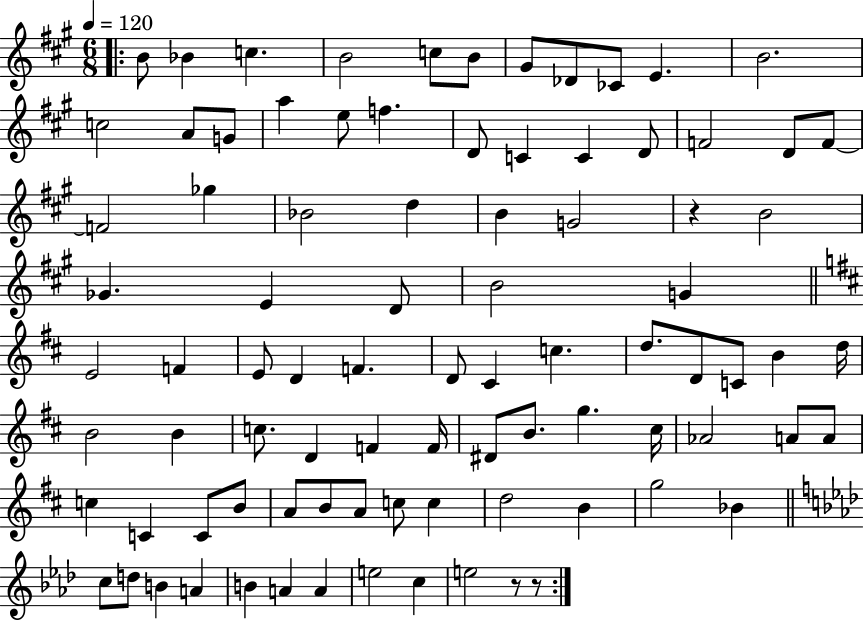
X:1
T:
M:6/8
L:1/8
Q:1/4=120
K:A
|: B _B2 =c3 | B4 =c B | G _D _C E3 | B6 |
=c4 A =G | a2 e =f3 | D =C2 =C2 D | =F4 D =F- |
=F4 _g2 | _B4 d2 | B2 =G4 | z2 B4 |
_G3 E2 D | B4 =G2 ||
K:Bm
E4 =F2 | E D2 =F3 | D C2 =c3 | d3/2 D =C B2 d/2 |
B4 B2 | =c3/2 D2 =F2 =F/2 | ^D B3/2 g3 c/2 | _A4 =A =A |
=c2 =C2 =C B | A B A =c =c2 | d4 B2 | g4 _B2 ||
K:Ab
c =d =B2 =A2 | =B2 =A2 =A2 | =e4 c2 | =e4 z z :|